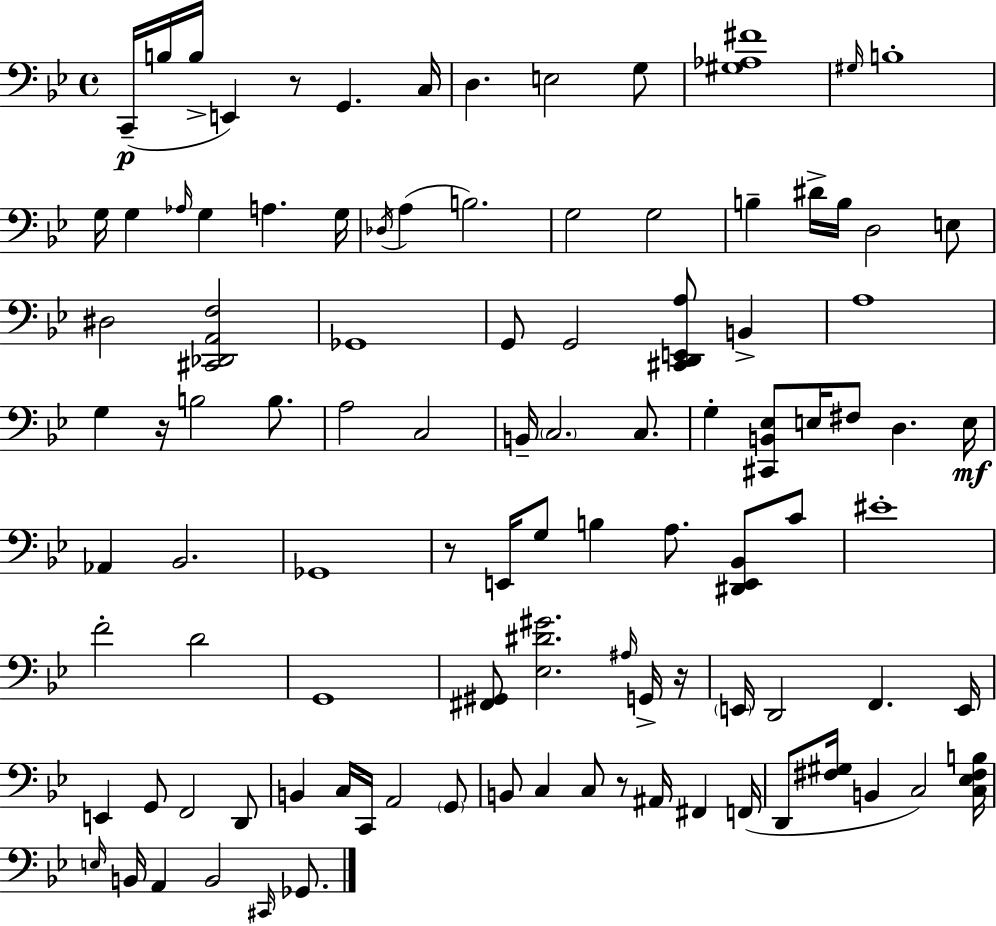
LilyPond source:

{
  \clef bass
  \time 4/4
  \defaultTimeSignature
  \key g \minor
  c,16--(\p b16 b16-> e,4) r8 g,4. c16 | d4. e2 g8 | <gis aes fis'>1 | \grace { gis16 } b1-. | \break g16 g4 \grace { aes16 } g4 a4. g16 | \acciaccatura { des16 }( a4 b2.) | g2 g2 | b4-- dis'16-> b16 d2 e8 | \break dis2 <cis, des, a, f>2 | ges,1 | g,8 g,2 <cis, d, e, a>8 b,4-> | a1 | \break g4 r16 b2 b8. | a2 c2 | b,16-- \parenthesize c2. c8. | g4-. <cis, b, ees>8 e16 fis8 d4. e16\mf | \break aes,4 bes,2. | ges,1 | r8 e,16 g8 b4 a8. <dis, e, bes,>8 c'8 | eis'1-. | \break f'2-. d'2 | g,1 | <fis, gis,>8 <ees dis' gis'>2. \grace { ais16 } g,16-> r16 | \parenthesize e,16 d,2 f,4. e,16 | \break e,4 g,8 f,2 d,8 | b,4 c16 c,16 a,2 \parenthesize g,8 | b,8 c4 c8 r8 ais,16 fis,4 f,16( | d,8 <fis gis>16 b,4 c2) <c ees fis b>16 | \break \grace { e16 } b,16 a,4 b,2 \grace { cis,16 } ges,8. | \bar "|."
}